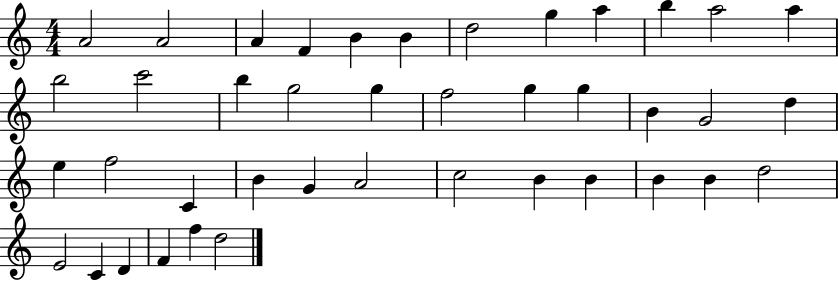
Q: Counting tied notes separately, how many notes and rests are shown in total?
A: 41